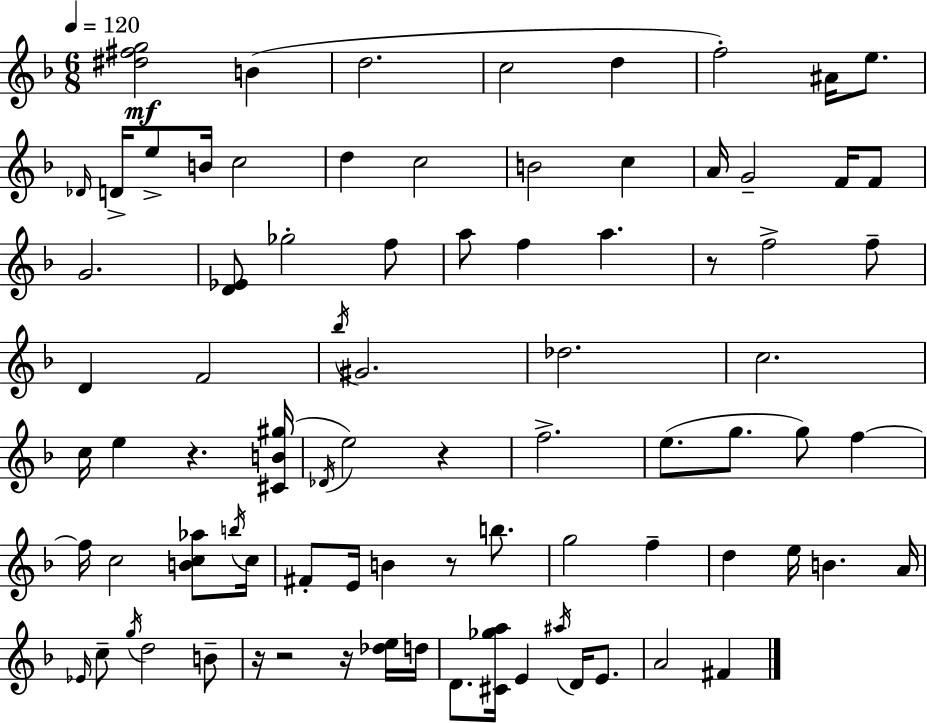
{
  \clef treble
  \numericTimeSignature
  \time 6/8
  \key d \minor
  \tempo 4 = 120
  <dis'' fis'' g''>2\mf b'4( | d''2. | c''2 d''4 | f''2-.) ais'16 e''8. | \break \grace { des'16 } d'16-> e''8-> b'16 c''2 | d''4 c''2 | b'2 c''4 | a'16 g'2-- f'16 f'8 | \break g'2. | <d' ees'>8 ges''2-. f''8 | a''8 f''4 a''4. | r8 f''2-> f''8-- | \break d'4 f'2 | \acciaccatura { bes''16 } gis'2. | des''2. | c''2. | \break c''16 e''4 r4. <cis' b' gis''>16( | \acciaccatura { des'16 } e''2) r4 | f''2.-> | e''8.( g''8. g''8) f''4~ | \break f''16 c''2 <b' c'' aes''>8 \acciaccatura { b''16 } c''16 | fis'8-. e'16 b'4 r8 b''8. | g''2 f''4-- | d''4 e''16 b'4. a'16 | \break \grace { ees'16 } c''8-- \acciaccatura { g''16 } d''2 b'8-- | r16 r2 r16 <des'' e''>16 d''16 | d'8. <cis' ges'' a''>16 e'4 \acciaccatura { ais''16 } d'16 e'8. | a'2 fis'4 | \break \bar "|."
}